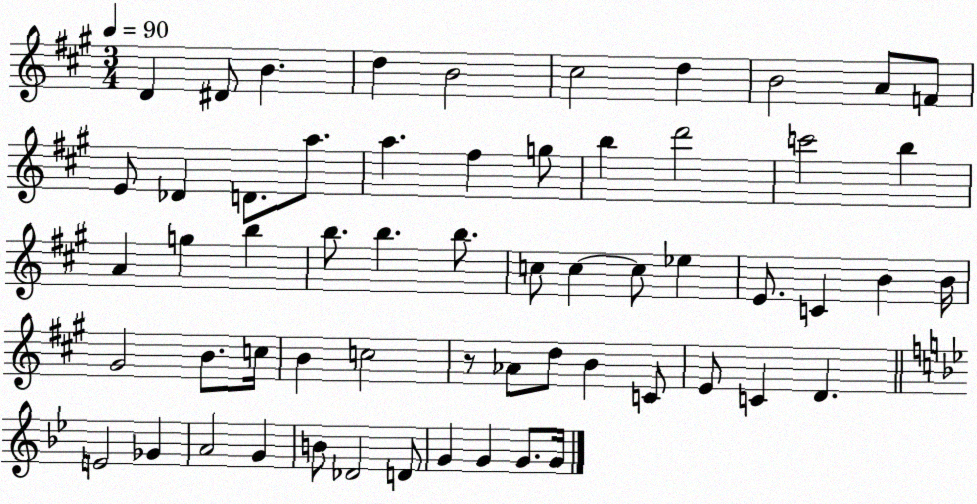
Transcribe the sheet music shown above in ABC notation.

X:1
T:
M:3/4
L:1/8
Q:1/4=90
K:A
D2 ^D B3 | d2 B4 | c4 d2 | B4 A =F |
E _D2 =D3/2 a3/2 | a3 f2 =g | b2 d'4 | =c'4 b2 |
A2 =g2 b2 | b3/2 b3 b3/2 | =c =c2- =c _e2 | E3/2 =C2 B2 B/2 |
G4 B3/2 =c/2 | B2 =c4 | z _A d B2 =C | E =C2 D3 ||
K:Bb
=E4 _G2 | A4 G2 | =B _D4 =D | G2 G2 G3/2 G/2 |]